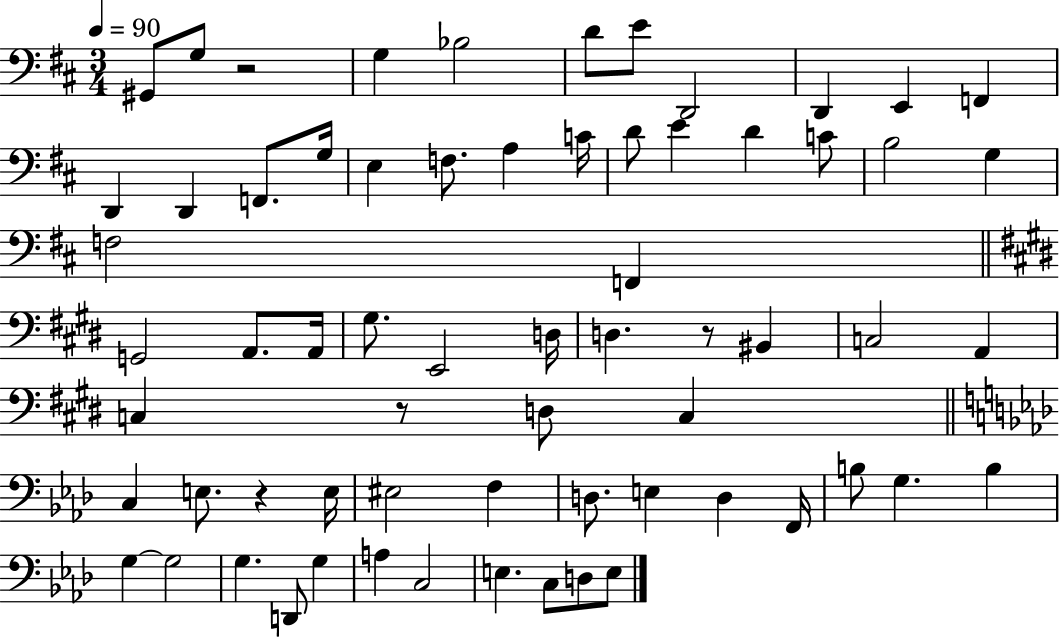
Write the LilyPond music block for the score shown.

{
  \clef bass
  \numericTimeSignature
  \time 3/4
  \key d \major
  \tempo 4 = 90
  gis,8 g8 r2 | g4 bes2 | d'8 e'8 d,2 | d,4 e,4 f,4 | \break d,4 d,4 f,8. g16 | e4 f8. a4 c'16 | d'8 e'4 d'4 c'8 | b2 g4 | \break f2 f,4 | \bar "||" \break \key e \major g,2 a,8. a,16 | gis8. e,2 d16 | d4. r8 bis,4 | c2 a,4 | \break c4 r8 d8 c4 | \bar "||" \break \key aes \major c4 e8. r4 e16 | eis2 f4 | d8. e4 d4 f,16 | b8 g4. b4 | \break g4~ g2 | g4. d,8 g4 | a4 c2 | e4. c8 d8 e8 | \break \bar "|."
}